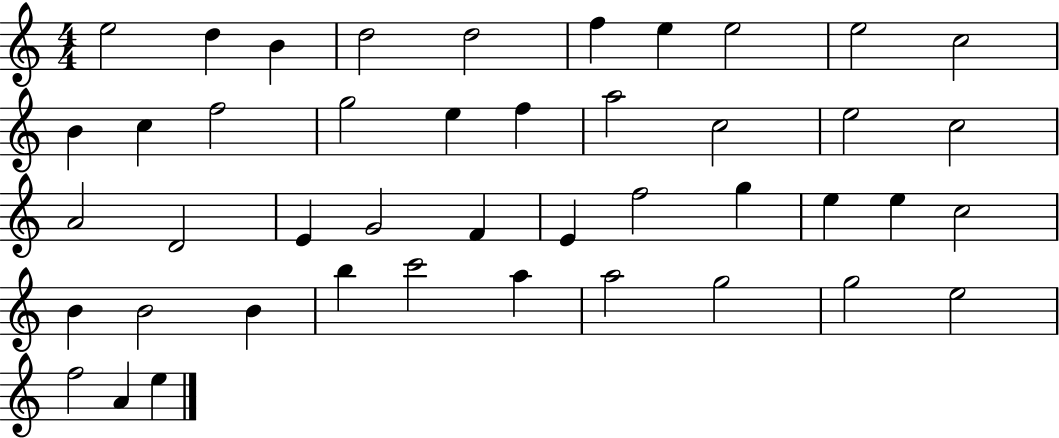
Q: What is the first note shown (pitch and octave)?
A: E5